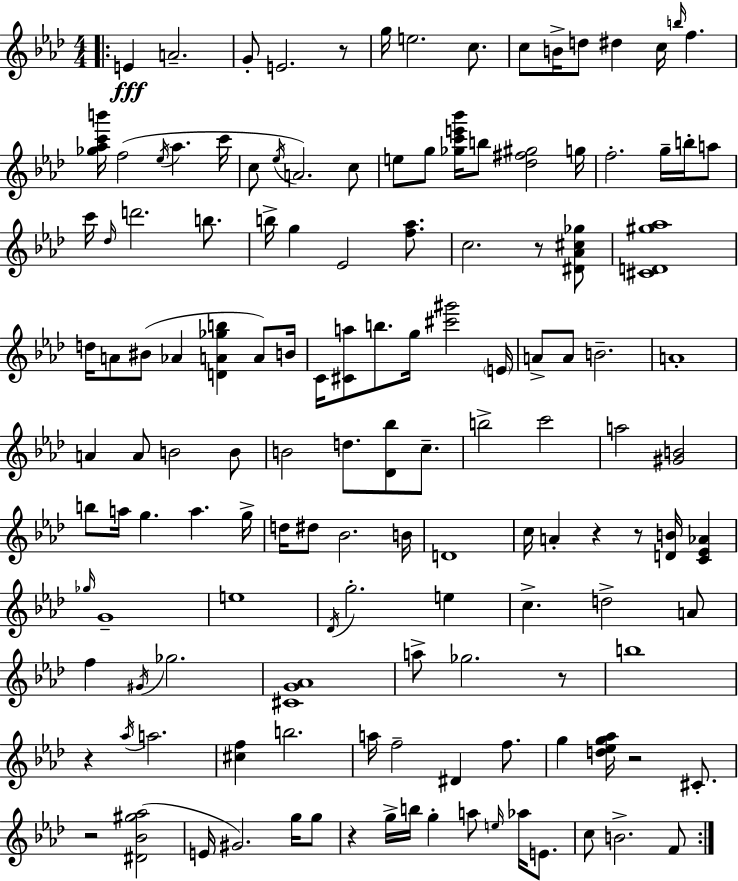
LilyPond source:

{
  \clef treble
  \numericTimeSignature
  \time 4/4
  \key f \minor
  \repeat volta 2 { \bar ".|:" e'4\fff a'2.-- | g'8-. e'2. r8 | g''16 e''2. c''8. | c''8 b'16-> d''8 dis''4 c''16 \grace { b''16 } f''4. | \break <ges'' aes'' c''' b'''>16 f''2( \acciaccatura { ees''16 } aes''4. c'''16 | c''8 \acciaccatura { ees''16 }) a'2. c''8 | e''8 g''8 <ges'' c''' e''' bes'''>16 b''8 <des'' fis'' gis''>2 g''16 | f''2.-. g''16-- b''16-. a''8 | \break c'''16 \grace { des''16 } d'''2. b''8. | b''16-> g''4 ees'2 <f'' aes''>8. | c''2. r8 <dis' aes' cis'' ges''>8 | <cis' d' gis'' aes''>1 | \break d''16 a'8 bis'8( aes'4 <d' a' ges'' b''>4 a'8) b'16 | c'16 <cis' a''>8 b''8. g''16 <cis''' gis'''>2 \parenthesize e'16 | a'8-> a'8 b'2.-- | a'1-. | \break a'4 a'8 b'2 b'8 | b'2 d''8. <des' bes''>8 c''8.-- | b''2-> c'''2 | a''2 <gis' b'>2 | \break b''8 a''16 g''4. a''4. g''16-> | d''16 dis''8 bes'2. b'16 | d'1 | c''16 a'4-. r4 r8 <d' b'>16 <c' ees' aes'>4 | \break \grace { ges''16 } g'1-- | e''1 | \acciaccatura { des'16 } g''2.-. e''4 | c''4.-> d''2-> a'8 | \break f''4 \acciaccatura { gis'16 } ges''2. | <cis' g' aes'>1 | a''8-> ges''2. r8 | b''1 | \break r4 \acciaccatura { aes''16 } a''2. | <cis'' f''>4 b''2. | a''16 f''2-- dis'4 f''8. | g''4 <d'' ees'' g'' aes''>16 r2 cis'8.-. | \break r2 <dis' bes' gis'' aes''>2( | e'16 gis'2.) g''16 g''8 | r4 g''16-> b''16 g''4-. a''8 \grace { e''16 } aes''16 e'8. | c''8 b'2.-> f'8 | \break }
}